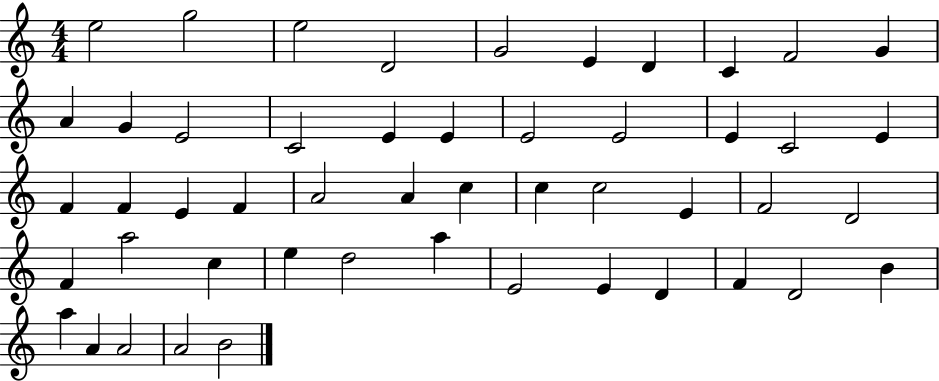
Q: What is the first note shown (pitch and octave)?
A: E5